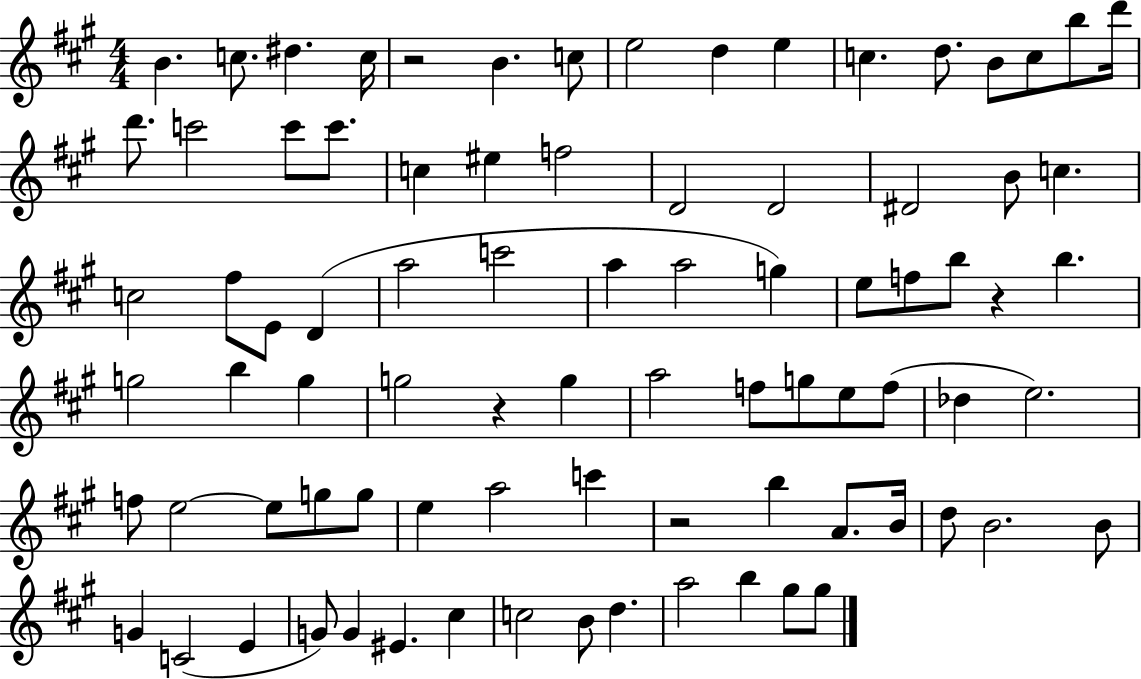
{
  \clef treble
  \numericTimeSignature
  \time 4/4
  \key a \major
  b'4. c''8. dis''4. c''16 | r2 b'4. c''8 | e''2 d''4 e''4 | c''4. d''8. b'8 c''8 b''8 d'''16 | \break d'''8. c'''2 c'''8 c'''8. | c''4 eis''4 f''2 | d'2 d'2 | dis'2 b'8 c''4. | \break c''2 fis''8 e'8 d'4( | a''2 c'''2 | a''4 a''2 g''4) | e''8 f''8 b''8 r4 b''4. | \break g''2 b''4 g''4 | g''2 r4 g''4 | a''2 f''8 g''8 e''8 f''8( | des''4 e''2.) | \break f''8 e''2~ e''8 g''8 g''8 | e''4 a''2 c'''4 | r2 b''4 a'8. b'16 | d''8 b'2. b'8 | \break g'4 c'2( e'4 | g'8) g'4 eis'4. cis''4 | c''2 b'8 d''4. | a''2 b''4 gis''8 gis''8 | \break \bar "|."
}